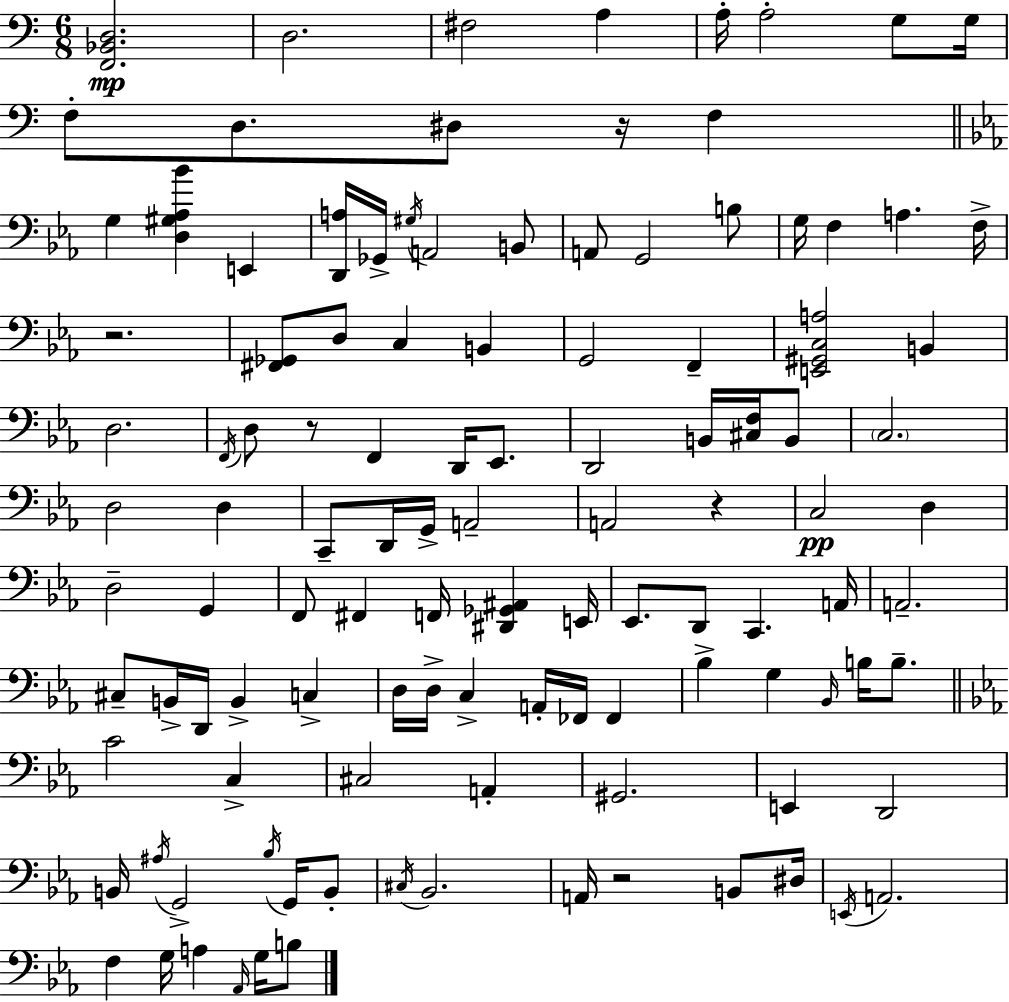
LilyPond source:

{
  \clef bass
  \numericTimeSignature
  \time 6/8
  \key c \major
  <f, bes, d>2.\mp | d2. | fis2 a4 | a16-. a2-. g8 g16 | \break f8-. d8. dis8 r16 f4 | \bar "||" \break \key ees \major g4 <d gis aes bes'>4 e,4 | <d, a>16 ges,16-> \acciaccatura { gis16 } a,2 b,8 | a,8 g,2 b8 | g16 f4 a4. f16-> | \break r2. | <fis, ges,>8 d8 c4 b,4 | g,2 f,4-- | <e, gis, c a>2 b,4 | \break d2. | \acciaccatura { f,16 } d8 r8 f,4 d,16 ees,8. | d,2 b,16 <cis f>16 b,8 | \parenthesize c2. | \break d2 d4 | c,8-- d,16 g,16-> a,2-- | a,2 r4 | c2\pp d4 | \break d2-- g,4 | f,8 fis,4 f,16 <dis, ges, ais,>4 e,16 | ees,8. d,8 c,4. a,16 | a,2.-- | \break cis8-- b,16-> d,16 b,4-> c4-> | d16 d16-> c4-> a,16-. fes,16 fes,4 | bes4-> g4 \grace { bes,16 } b16 b8.-- | \bar "||" \break \key ees \major c'2 c4-> | cis2 a,4-. | gis,2. | e,4 d,2 | \break b,16 \acciaccatura { ais16 } g,2-> \acciaccatura { bes16 } g,16 b,8-. | \acciaccatura { cis16 } bes,2. | a,16 r2 b,8 dis16 | \acciaccatura { e,16 } a,2. | \break f4 g16 a4 \grace { aes,16 } g16 b8 | \bar "|."
}